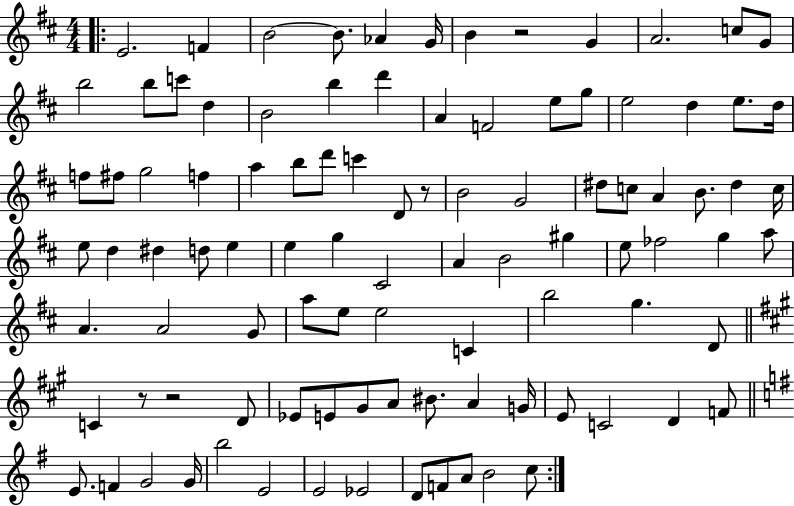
{
  \clef treble
  \numericTimeSignature
  \time 4/4
  \key d \major
  \repeat volta 2 { \bar ".|:" e'2. f'4 | b'2~ b'8. aes'4 g'16 | b'4 r2 g'4 | a'2. c''8 g'8 | \break b''2 b''8 c'''8 d''4 | b'2 b''4 d'''4 | a'4 f'2 e''8 g''8 | e''2 d''4 e''8. d''16 | \break f''8 fis''8 g''2 f''4 | a''4 b''8 d'''8 c'''4 d'8 r8 | b'2 g'2 | dis''8 c''8 a'4 b'8. dis''4 c''16 | \break e''8 d''4 dis''4 d''8 e''4 | e''4 g''4 cis'2 | a'4 b'2 gis''4 | e''8 fes''2 g''4 a''8 | \break a'4. a'2 g'8 | a''8 e''8 e''2 c'4 | b''2 g''4. d'8 | \bar "||" \break \key a \major c'4 r8 r2 d'8 | ees'8 e'8 gis'8 a'8 bis'8. a'4 g'16 | e'8 c'2 d'4 f'8 | \bar "||" \break \key g \major e'8. f'4 g'2 g'16 | b''2 e'2 | e'2 ees'2 | d'8 f'8 a'8 b'2 c''8 | \break }
}